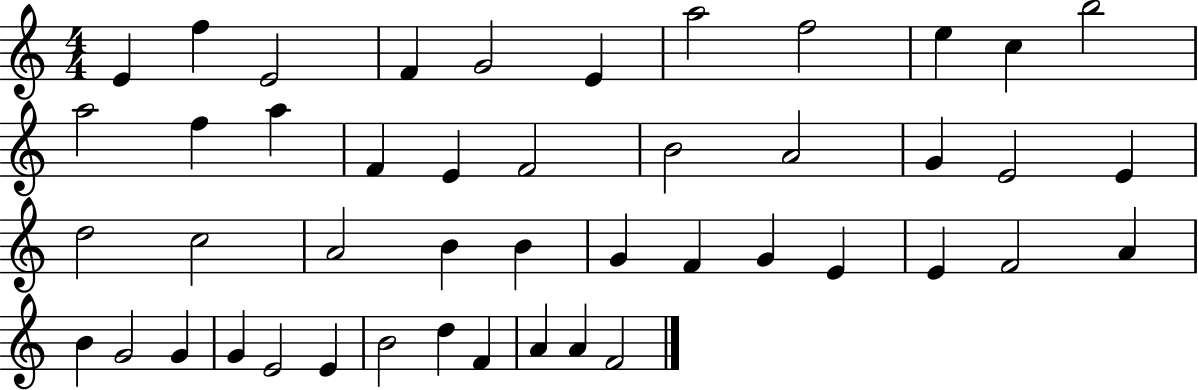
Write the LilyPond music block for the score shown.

{
  \clef treble
  \numericTimeSignature
  \time 4/4
  \key c \major
  e'4 f''4 e'2 | f'4 g'2 e'4 | a''2 f''2 | e''4 c''4 b''2 | \break a''2 f''4 a''4 | f'4 e'4 f'2 | b'2 a'2 | g'4 e'2 e'4 | \break d''2 c''2 | a'2 b'4 b'4 | g'4 f'4 g'4 e'4 | e'4 f'2 a'4 | \break b'4 g'2 g'4 | g'4 e'2 e'4 | b'2 d''4 f'4 | a'4 a'4 f'2 | \break \bar "|."
}